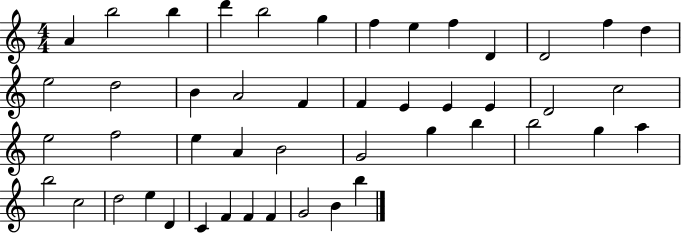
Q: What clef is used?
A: treble